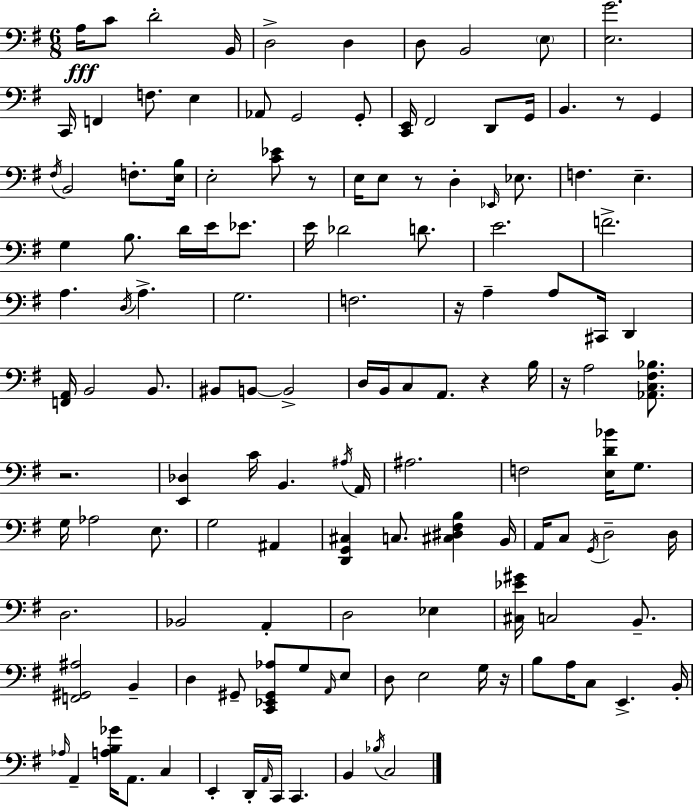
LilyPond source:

{
  \clef bass
  \numericTimeSignature
  \time 6/8
  \key e \minor
  a16\fff c'8 d'2-. b,16 | d2-> d4 | d8 b,2 \parenthesize e8 | <e g'>2. | \break c,16 f,4 f8. e4 | aes,8 g,2 g,8-. | <c, e,>16 fis,2 d,8 g,16 | b,4. r8 g,4 | \break \acciaccatura { fis16 } b,2 f8.-. <e b>16 | e2-. <c' ees'>8 r8 | e16 e8 r8 d4-. \grace { ees,16 } ees8. | f4. e4.-- | \break g4 b8. d'16 e'16 ees'8. | e'16 des'2 d'8. | e'2. | f'2.-> | \break a4. \acciaccatura { d16 } a4.-> | g2. | f2. | r16 a4-- a8 cis,16 d,4 | \break <f, a,>16 b,2 b,8. | bis,8 b,8~ b,2-> | d16 b,16 c8 a,8. r4 b16 | r16 a2 <aes, c fis bes>8. | \break r2. | <e, des>4 c'16 b,4. \acciaccatura { ais16 } a,16 | ais2. | f2 <e d' bes'>16 g8. | \break g16 aes2 e8. | g2 ais,4 | <d, g, cis>4 c8. <cis dis fis b>4 b,16 | a,16 c8 \acciaccatura { g,16 } d2-- d16 | \break d2. | bes,2 a,4-. | d2 ees4 | <cis ees' gis'>16 c2 b,8.-- | \break <f, gis, ais>2 b,4-- | d4 gis,8-- <c, ees, gis, aes>8 g8 \grace { a,16 } e8 | d8 e2 g16 r16 | b8 a16 c8 e,4.-> b,16-. | \break \grace { aes16 } a,4-- <a b ges'>16 a,8. c4 | e,4-. d,16-. \grace { a,16 } c,16 c,4. | b,4 \acciaccatura { bes16 } c2 | \bar "|."
}